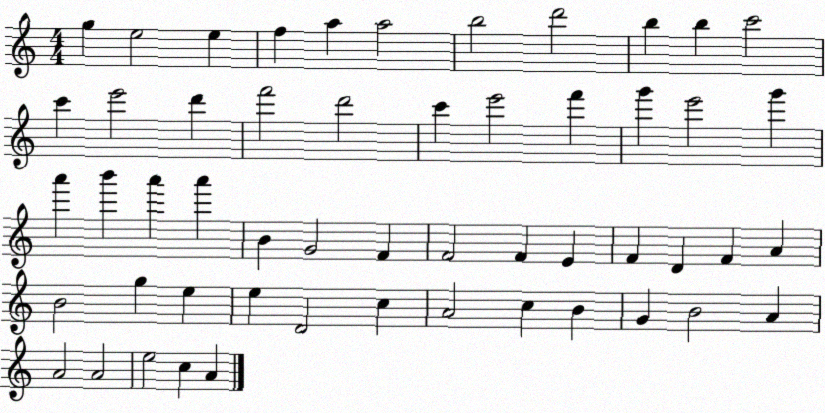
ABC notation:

X:1
T:
M:4/4
L:1/8
K:C
g2 e4 e2 | f2 a2 a4 | b4 d'4 | b2 b2 c'4 |
c'2 e'4 d'2 | f'4 d'4 | c'2 e'4 f'2 | g'2 e'4 g'2 |
a'2 b'2 a'2 a'2 | B2 G4 F2 | F4 F2 E2 | F2 D2 F2 A2 |
B4 g2 e2 | e2 D4 c2 | A4 c2 B2 | G2 B4 A2 |
A4 A4 | e4 c2 A2 |]